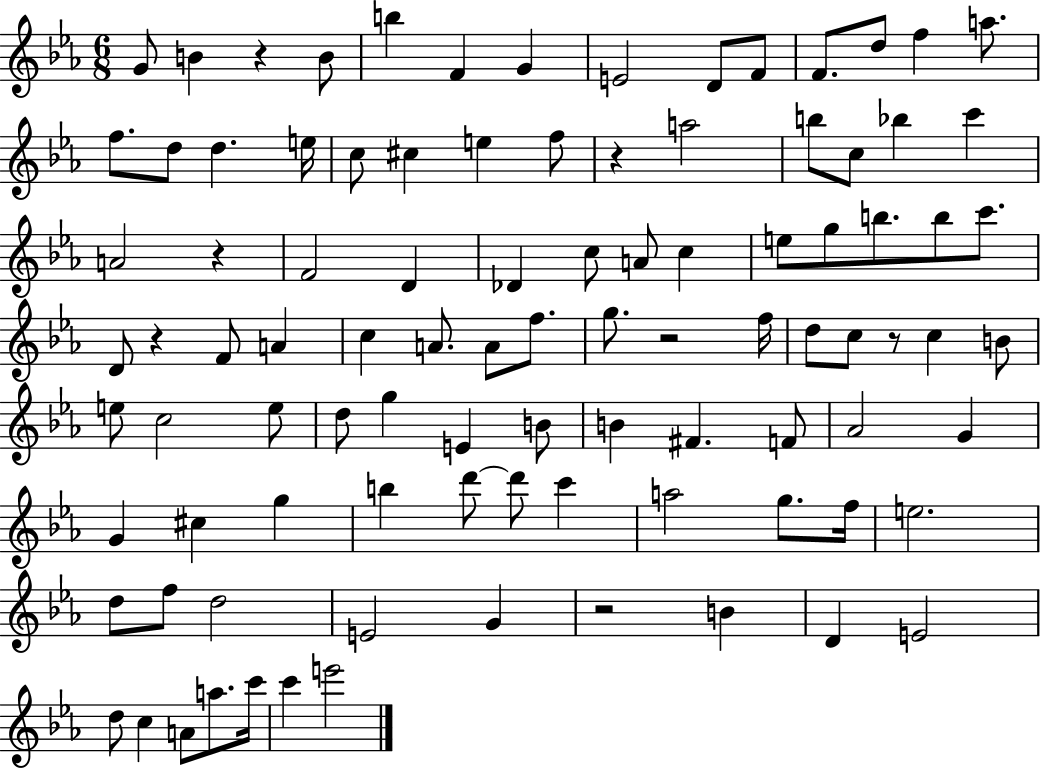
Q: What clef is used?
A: treble